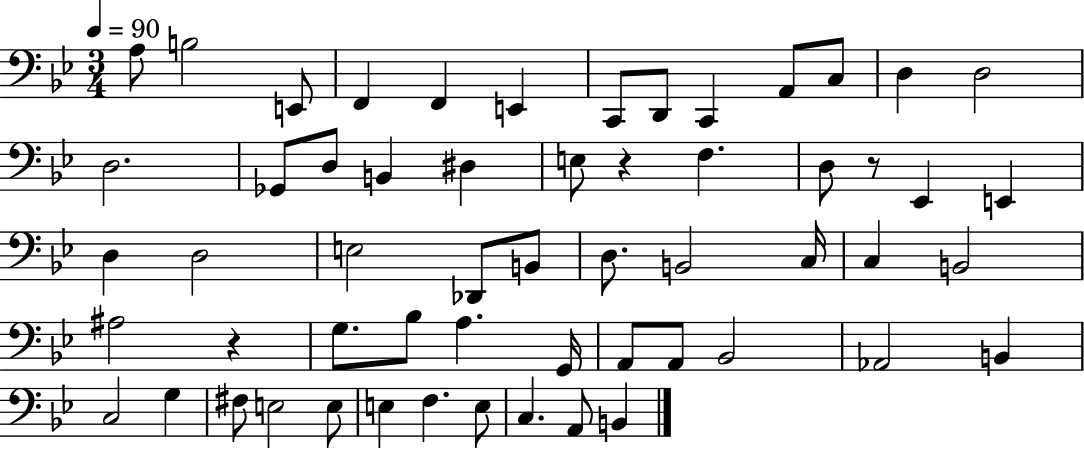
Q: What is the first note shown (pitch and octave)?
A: A3